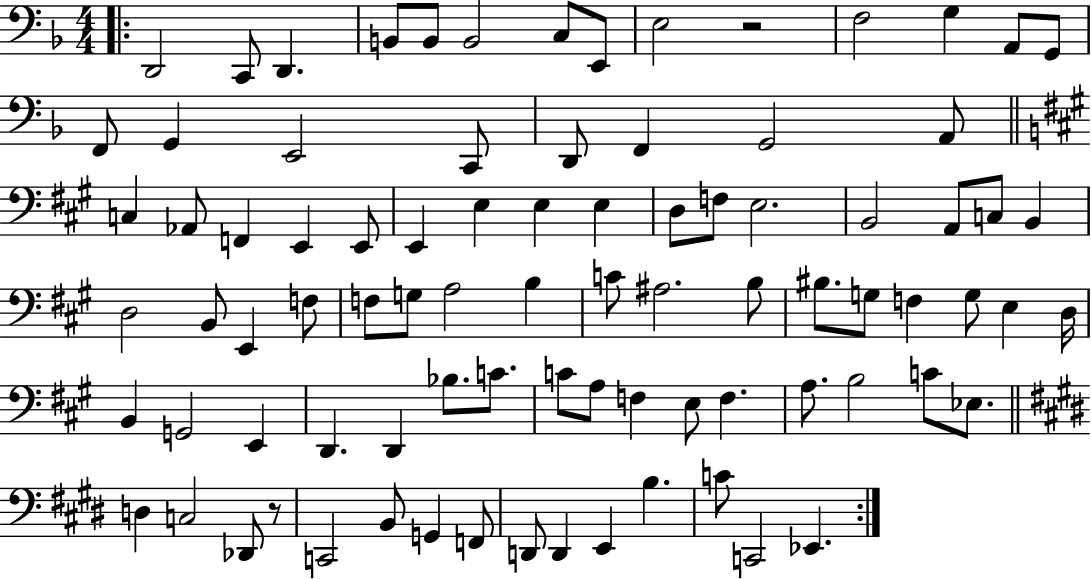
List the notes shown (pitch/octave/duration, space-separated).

D2/h C2/e D2/q. B2/e B2/e B2/h C3/e E2/e E3/h R/h F3/h G3/q A2/e G2/e F2/e G2/q E2/h C2/e D2/e F2/q G2/h A2/e C3/q Ab2/e F2/q E2/q E2/e E2/q E3/q E3/q E3/q D3/e F3/e E3/h. B2/h A2/e C3/e B2/q D3/h B2/e E2/q F3/e F3/e G3/e A3/h B3/q C4/e A#3/h. B3/e B#3/e. G3/e F3/q G3/e E3/q D3/s B2/q G2/h E2/q D2/q. D2/q Bb3/e. C4/e. C4/e A3/e F3/q E3/e F3/q. A3/e. B3/h C4/e Eb3/e. D3/q C3/h Db2/e R/e C2/h B2/e G2/q F2/e D2/e D2/q E2/q B3/q. C4/e C2/h Eb2/q.